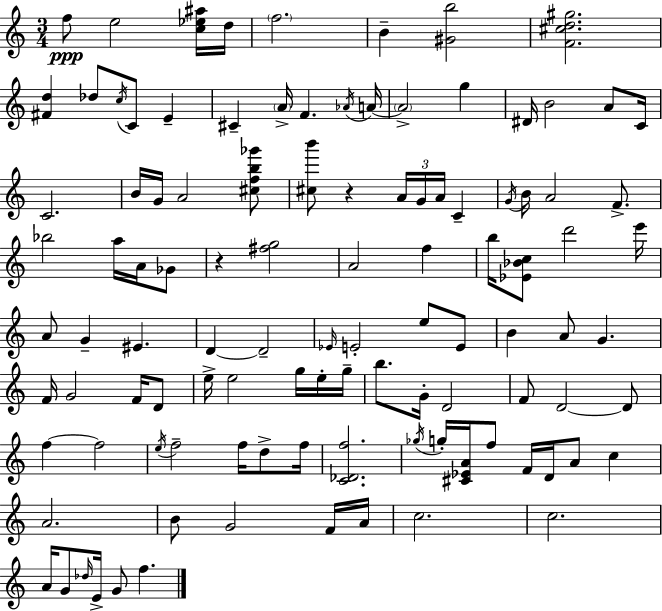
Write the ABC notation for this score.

X:1
T:
M:3/4
L:1/8
K:C
!ppp!f e4 [c_e^a]/2 d/2 | f6 | !tenuto!B2 [^Gb]4 | [F^cd^g]6 |
[^Fd]2 _d {/c/2} C !tenuto!E2 | !tenuto!^C2 !accent!A/2 F3 {/_A/2} =A/2- | !accent!A4 g2 | ^D/2 B4 A C/2 |
C6 | B/2 G/2 A4 [^cfb_g'] | [^cb'] z2 (3A/2 G/2 A/2 !tenuto!=C2 | {/G/2} B/2 A4 !accent!F3/2 |
_b4 a/2 A/2 _G | z2 [^fg]4 | A4 f2 | b/2 [_E_Bc] d'4 =e'/2 |
A !tenuto!G2 ^E3 | D2- !tenuto!D4 | {_E/2} .=E4 =e =E | B2 A G3 |
F/2 G4 F/2 D | !accent!e/2 e4 g/2 .e/2 !tenuto!g/2 | b3/2 .G/2 D4 | F D4- D |
f2- f4 | {/e/2} !tenuto!f4 f/2 !accent!d f/2 | [C_Df]6 | {/_g/2} .=g/2 [^C_EA]/2 f F/2 D/2 A =c2 |
A6 | B G4 F/2 A/2 | c6 | c6 |
A/2 G {_d/2} !accent!E/2 G f3 |]